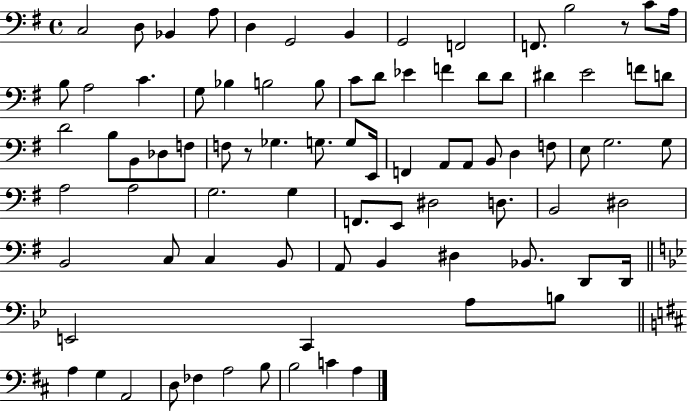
C3/h D3/e Bb2/q A3/e D3/q G2/h B2/q G2/h F2/h F2/e. B3/h R/e C4/e A3/s B3/e A3/h C4/q. G3/e Bb3/q B3/h B3/e C4/e D4/e Eb4/q F4/q D4/e D4/e D#4/q E4/h F4/e D4/e D4/h B3/e B2/e Db3/e F3/e F3/e R/e Gb3/q. G3/e. G3/e E2/s F2/q A2/e A2/e B2/e D3/q F3/e E3/e G3/h. G3/e A3/h A3/h G3/h. G3/q F2/e. E2/e D#3/h D3/e. B2/h D#3/h B2/h C3/e C3/q B2/e A2/e B2/q D#3/q Bb2/e. D2/e D2/s E2/h C2/q A3/e B3/e A3/q G3/q A2/h D3/e Fb3/q A3/h B3/e B3/h C4/q A3/q